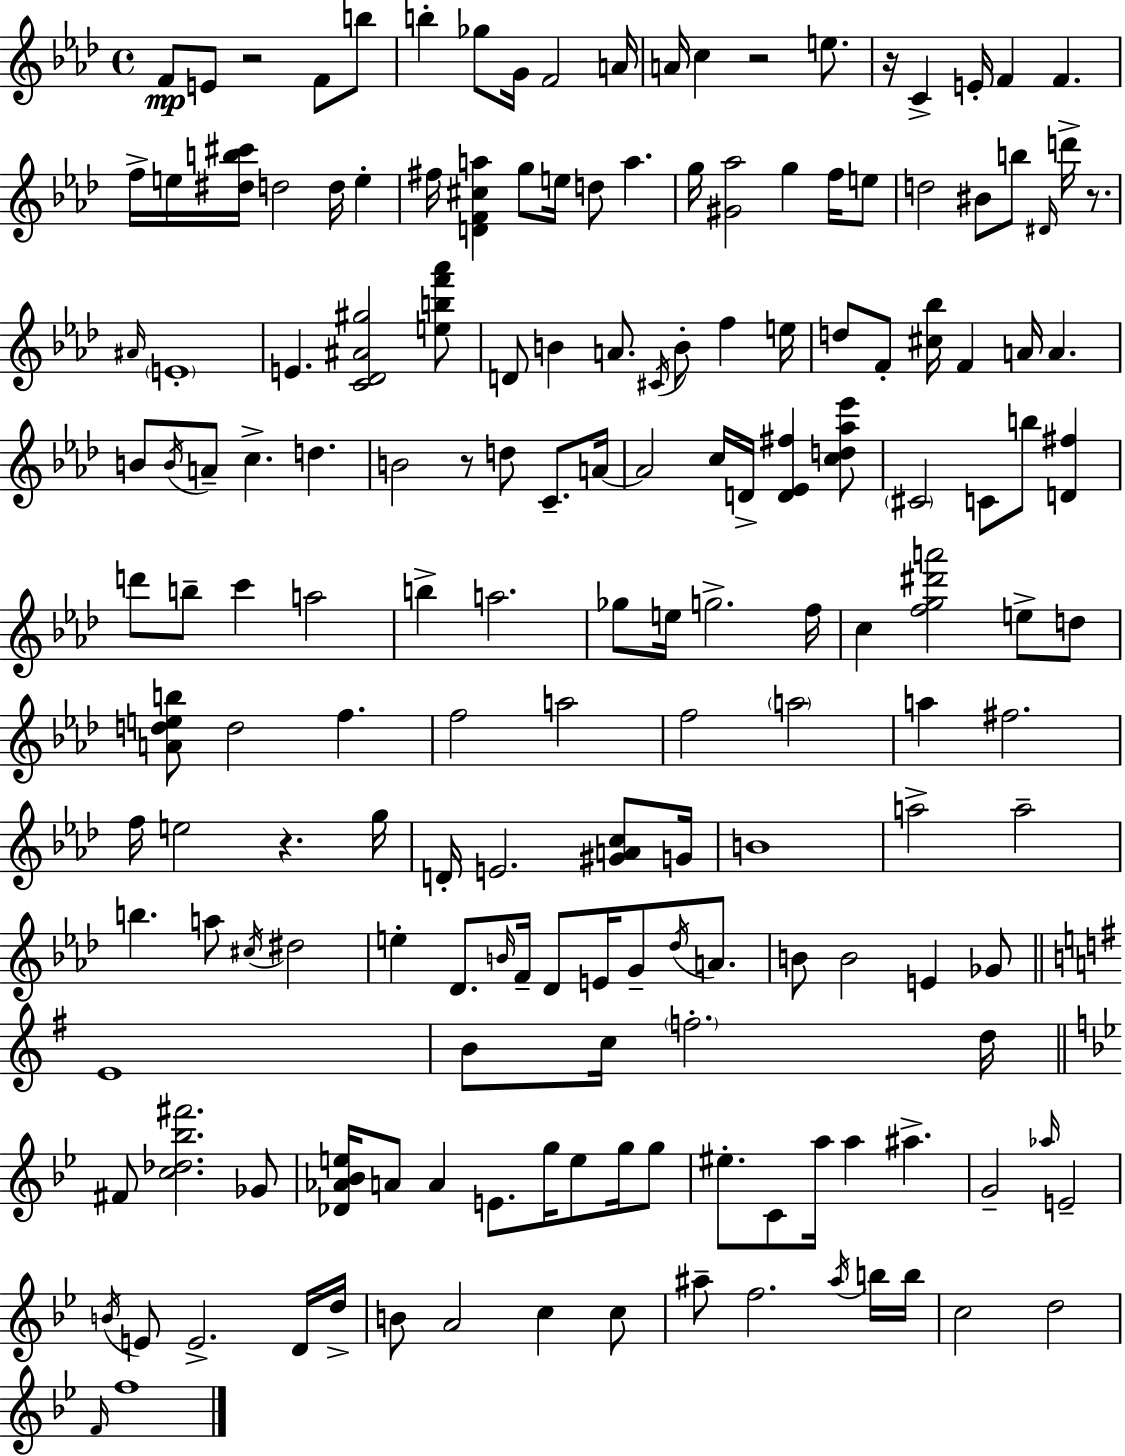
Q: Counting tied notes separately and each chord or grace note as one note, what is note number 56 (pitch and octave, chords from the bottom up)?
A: A4